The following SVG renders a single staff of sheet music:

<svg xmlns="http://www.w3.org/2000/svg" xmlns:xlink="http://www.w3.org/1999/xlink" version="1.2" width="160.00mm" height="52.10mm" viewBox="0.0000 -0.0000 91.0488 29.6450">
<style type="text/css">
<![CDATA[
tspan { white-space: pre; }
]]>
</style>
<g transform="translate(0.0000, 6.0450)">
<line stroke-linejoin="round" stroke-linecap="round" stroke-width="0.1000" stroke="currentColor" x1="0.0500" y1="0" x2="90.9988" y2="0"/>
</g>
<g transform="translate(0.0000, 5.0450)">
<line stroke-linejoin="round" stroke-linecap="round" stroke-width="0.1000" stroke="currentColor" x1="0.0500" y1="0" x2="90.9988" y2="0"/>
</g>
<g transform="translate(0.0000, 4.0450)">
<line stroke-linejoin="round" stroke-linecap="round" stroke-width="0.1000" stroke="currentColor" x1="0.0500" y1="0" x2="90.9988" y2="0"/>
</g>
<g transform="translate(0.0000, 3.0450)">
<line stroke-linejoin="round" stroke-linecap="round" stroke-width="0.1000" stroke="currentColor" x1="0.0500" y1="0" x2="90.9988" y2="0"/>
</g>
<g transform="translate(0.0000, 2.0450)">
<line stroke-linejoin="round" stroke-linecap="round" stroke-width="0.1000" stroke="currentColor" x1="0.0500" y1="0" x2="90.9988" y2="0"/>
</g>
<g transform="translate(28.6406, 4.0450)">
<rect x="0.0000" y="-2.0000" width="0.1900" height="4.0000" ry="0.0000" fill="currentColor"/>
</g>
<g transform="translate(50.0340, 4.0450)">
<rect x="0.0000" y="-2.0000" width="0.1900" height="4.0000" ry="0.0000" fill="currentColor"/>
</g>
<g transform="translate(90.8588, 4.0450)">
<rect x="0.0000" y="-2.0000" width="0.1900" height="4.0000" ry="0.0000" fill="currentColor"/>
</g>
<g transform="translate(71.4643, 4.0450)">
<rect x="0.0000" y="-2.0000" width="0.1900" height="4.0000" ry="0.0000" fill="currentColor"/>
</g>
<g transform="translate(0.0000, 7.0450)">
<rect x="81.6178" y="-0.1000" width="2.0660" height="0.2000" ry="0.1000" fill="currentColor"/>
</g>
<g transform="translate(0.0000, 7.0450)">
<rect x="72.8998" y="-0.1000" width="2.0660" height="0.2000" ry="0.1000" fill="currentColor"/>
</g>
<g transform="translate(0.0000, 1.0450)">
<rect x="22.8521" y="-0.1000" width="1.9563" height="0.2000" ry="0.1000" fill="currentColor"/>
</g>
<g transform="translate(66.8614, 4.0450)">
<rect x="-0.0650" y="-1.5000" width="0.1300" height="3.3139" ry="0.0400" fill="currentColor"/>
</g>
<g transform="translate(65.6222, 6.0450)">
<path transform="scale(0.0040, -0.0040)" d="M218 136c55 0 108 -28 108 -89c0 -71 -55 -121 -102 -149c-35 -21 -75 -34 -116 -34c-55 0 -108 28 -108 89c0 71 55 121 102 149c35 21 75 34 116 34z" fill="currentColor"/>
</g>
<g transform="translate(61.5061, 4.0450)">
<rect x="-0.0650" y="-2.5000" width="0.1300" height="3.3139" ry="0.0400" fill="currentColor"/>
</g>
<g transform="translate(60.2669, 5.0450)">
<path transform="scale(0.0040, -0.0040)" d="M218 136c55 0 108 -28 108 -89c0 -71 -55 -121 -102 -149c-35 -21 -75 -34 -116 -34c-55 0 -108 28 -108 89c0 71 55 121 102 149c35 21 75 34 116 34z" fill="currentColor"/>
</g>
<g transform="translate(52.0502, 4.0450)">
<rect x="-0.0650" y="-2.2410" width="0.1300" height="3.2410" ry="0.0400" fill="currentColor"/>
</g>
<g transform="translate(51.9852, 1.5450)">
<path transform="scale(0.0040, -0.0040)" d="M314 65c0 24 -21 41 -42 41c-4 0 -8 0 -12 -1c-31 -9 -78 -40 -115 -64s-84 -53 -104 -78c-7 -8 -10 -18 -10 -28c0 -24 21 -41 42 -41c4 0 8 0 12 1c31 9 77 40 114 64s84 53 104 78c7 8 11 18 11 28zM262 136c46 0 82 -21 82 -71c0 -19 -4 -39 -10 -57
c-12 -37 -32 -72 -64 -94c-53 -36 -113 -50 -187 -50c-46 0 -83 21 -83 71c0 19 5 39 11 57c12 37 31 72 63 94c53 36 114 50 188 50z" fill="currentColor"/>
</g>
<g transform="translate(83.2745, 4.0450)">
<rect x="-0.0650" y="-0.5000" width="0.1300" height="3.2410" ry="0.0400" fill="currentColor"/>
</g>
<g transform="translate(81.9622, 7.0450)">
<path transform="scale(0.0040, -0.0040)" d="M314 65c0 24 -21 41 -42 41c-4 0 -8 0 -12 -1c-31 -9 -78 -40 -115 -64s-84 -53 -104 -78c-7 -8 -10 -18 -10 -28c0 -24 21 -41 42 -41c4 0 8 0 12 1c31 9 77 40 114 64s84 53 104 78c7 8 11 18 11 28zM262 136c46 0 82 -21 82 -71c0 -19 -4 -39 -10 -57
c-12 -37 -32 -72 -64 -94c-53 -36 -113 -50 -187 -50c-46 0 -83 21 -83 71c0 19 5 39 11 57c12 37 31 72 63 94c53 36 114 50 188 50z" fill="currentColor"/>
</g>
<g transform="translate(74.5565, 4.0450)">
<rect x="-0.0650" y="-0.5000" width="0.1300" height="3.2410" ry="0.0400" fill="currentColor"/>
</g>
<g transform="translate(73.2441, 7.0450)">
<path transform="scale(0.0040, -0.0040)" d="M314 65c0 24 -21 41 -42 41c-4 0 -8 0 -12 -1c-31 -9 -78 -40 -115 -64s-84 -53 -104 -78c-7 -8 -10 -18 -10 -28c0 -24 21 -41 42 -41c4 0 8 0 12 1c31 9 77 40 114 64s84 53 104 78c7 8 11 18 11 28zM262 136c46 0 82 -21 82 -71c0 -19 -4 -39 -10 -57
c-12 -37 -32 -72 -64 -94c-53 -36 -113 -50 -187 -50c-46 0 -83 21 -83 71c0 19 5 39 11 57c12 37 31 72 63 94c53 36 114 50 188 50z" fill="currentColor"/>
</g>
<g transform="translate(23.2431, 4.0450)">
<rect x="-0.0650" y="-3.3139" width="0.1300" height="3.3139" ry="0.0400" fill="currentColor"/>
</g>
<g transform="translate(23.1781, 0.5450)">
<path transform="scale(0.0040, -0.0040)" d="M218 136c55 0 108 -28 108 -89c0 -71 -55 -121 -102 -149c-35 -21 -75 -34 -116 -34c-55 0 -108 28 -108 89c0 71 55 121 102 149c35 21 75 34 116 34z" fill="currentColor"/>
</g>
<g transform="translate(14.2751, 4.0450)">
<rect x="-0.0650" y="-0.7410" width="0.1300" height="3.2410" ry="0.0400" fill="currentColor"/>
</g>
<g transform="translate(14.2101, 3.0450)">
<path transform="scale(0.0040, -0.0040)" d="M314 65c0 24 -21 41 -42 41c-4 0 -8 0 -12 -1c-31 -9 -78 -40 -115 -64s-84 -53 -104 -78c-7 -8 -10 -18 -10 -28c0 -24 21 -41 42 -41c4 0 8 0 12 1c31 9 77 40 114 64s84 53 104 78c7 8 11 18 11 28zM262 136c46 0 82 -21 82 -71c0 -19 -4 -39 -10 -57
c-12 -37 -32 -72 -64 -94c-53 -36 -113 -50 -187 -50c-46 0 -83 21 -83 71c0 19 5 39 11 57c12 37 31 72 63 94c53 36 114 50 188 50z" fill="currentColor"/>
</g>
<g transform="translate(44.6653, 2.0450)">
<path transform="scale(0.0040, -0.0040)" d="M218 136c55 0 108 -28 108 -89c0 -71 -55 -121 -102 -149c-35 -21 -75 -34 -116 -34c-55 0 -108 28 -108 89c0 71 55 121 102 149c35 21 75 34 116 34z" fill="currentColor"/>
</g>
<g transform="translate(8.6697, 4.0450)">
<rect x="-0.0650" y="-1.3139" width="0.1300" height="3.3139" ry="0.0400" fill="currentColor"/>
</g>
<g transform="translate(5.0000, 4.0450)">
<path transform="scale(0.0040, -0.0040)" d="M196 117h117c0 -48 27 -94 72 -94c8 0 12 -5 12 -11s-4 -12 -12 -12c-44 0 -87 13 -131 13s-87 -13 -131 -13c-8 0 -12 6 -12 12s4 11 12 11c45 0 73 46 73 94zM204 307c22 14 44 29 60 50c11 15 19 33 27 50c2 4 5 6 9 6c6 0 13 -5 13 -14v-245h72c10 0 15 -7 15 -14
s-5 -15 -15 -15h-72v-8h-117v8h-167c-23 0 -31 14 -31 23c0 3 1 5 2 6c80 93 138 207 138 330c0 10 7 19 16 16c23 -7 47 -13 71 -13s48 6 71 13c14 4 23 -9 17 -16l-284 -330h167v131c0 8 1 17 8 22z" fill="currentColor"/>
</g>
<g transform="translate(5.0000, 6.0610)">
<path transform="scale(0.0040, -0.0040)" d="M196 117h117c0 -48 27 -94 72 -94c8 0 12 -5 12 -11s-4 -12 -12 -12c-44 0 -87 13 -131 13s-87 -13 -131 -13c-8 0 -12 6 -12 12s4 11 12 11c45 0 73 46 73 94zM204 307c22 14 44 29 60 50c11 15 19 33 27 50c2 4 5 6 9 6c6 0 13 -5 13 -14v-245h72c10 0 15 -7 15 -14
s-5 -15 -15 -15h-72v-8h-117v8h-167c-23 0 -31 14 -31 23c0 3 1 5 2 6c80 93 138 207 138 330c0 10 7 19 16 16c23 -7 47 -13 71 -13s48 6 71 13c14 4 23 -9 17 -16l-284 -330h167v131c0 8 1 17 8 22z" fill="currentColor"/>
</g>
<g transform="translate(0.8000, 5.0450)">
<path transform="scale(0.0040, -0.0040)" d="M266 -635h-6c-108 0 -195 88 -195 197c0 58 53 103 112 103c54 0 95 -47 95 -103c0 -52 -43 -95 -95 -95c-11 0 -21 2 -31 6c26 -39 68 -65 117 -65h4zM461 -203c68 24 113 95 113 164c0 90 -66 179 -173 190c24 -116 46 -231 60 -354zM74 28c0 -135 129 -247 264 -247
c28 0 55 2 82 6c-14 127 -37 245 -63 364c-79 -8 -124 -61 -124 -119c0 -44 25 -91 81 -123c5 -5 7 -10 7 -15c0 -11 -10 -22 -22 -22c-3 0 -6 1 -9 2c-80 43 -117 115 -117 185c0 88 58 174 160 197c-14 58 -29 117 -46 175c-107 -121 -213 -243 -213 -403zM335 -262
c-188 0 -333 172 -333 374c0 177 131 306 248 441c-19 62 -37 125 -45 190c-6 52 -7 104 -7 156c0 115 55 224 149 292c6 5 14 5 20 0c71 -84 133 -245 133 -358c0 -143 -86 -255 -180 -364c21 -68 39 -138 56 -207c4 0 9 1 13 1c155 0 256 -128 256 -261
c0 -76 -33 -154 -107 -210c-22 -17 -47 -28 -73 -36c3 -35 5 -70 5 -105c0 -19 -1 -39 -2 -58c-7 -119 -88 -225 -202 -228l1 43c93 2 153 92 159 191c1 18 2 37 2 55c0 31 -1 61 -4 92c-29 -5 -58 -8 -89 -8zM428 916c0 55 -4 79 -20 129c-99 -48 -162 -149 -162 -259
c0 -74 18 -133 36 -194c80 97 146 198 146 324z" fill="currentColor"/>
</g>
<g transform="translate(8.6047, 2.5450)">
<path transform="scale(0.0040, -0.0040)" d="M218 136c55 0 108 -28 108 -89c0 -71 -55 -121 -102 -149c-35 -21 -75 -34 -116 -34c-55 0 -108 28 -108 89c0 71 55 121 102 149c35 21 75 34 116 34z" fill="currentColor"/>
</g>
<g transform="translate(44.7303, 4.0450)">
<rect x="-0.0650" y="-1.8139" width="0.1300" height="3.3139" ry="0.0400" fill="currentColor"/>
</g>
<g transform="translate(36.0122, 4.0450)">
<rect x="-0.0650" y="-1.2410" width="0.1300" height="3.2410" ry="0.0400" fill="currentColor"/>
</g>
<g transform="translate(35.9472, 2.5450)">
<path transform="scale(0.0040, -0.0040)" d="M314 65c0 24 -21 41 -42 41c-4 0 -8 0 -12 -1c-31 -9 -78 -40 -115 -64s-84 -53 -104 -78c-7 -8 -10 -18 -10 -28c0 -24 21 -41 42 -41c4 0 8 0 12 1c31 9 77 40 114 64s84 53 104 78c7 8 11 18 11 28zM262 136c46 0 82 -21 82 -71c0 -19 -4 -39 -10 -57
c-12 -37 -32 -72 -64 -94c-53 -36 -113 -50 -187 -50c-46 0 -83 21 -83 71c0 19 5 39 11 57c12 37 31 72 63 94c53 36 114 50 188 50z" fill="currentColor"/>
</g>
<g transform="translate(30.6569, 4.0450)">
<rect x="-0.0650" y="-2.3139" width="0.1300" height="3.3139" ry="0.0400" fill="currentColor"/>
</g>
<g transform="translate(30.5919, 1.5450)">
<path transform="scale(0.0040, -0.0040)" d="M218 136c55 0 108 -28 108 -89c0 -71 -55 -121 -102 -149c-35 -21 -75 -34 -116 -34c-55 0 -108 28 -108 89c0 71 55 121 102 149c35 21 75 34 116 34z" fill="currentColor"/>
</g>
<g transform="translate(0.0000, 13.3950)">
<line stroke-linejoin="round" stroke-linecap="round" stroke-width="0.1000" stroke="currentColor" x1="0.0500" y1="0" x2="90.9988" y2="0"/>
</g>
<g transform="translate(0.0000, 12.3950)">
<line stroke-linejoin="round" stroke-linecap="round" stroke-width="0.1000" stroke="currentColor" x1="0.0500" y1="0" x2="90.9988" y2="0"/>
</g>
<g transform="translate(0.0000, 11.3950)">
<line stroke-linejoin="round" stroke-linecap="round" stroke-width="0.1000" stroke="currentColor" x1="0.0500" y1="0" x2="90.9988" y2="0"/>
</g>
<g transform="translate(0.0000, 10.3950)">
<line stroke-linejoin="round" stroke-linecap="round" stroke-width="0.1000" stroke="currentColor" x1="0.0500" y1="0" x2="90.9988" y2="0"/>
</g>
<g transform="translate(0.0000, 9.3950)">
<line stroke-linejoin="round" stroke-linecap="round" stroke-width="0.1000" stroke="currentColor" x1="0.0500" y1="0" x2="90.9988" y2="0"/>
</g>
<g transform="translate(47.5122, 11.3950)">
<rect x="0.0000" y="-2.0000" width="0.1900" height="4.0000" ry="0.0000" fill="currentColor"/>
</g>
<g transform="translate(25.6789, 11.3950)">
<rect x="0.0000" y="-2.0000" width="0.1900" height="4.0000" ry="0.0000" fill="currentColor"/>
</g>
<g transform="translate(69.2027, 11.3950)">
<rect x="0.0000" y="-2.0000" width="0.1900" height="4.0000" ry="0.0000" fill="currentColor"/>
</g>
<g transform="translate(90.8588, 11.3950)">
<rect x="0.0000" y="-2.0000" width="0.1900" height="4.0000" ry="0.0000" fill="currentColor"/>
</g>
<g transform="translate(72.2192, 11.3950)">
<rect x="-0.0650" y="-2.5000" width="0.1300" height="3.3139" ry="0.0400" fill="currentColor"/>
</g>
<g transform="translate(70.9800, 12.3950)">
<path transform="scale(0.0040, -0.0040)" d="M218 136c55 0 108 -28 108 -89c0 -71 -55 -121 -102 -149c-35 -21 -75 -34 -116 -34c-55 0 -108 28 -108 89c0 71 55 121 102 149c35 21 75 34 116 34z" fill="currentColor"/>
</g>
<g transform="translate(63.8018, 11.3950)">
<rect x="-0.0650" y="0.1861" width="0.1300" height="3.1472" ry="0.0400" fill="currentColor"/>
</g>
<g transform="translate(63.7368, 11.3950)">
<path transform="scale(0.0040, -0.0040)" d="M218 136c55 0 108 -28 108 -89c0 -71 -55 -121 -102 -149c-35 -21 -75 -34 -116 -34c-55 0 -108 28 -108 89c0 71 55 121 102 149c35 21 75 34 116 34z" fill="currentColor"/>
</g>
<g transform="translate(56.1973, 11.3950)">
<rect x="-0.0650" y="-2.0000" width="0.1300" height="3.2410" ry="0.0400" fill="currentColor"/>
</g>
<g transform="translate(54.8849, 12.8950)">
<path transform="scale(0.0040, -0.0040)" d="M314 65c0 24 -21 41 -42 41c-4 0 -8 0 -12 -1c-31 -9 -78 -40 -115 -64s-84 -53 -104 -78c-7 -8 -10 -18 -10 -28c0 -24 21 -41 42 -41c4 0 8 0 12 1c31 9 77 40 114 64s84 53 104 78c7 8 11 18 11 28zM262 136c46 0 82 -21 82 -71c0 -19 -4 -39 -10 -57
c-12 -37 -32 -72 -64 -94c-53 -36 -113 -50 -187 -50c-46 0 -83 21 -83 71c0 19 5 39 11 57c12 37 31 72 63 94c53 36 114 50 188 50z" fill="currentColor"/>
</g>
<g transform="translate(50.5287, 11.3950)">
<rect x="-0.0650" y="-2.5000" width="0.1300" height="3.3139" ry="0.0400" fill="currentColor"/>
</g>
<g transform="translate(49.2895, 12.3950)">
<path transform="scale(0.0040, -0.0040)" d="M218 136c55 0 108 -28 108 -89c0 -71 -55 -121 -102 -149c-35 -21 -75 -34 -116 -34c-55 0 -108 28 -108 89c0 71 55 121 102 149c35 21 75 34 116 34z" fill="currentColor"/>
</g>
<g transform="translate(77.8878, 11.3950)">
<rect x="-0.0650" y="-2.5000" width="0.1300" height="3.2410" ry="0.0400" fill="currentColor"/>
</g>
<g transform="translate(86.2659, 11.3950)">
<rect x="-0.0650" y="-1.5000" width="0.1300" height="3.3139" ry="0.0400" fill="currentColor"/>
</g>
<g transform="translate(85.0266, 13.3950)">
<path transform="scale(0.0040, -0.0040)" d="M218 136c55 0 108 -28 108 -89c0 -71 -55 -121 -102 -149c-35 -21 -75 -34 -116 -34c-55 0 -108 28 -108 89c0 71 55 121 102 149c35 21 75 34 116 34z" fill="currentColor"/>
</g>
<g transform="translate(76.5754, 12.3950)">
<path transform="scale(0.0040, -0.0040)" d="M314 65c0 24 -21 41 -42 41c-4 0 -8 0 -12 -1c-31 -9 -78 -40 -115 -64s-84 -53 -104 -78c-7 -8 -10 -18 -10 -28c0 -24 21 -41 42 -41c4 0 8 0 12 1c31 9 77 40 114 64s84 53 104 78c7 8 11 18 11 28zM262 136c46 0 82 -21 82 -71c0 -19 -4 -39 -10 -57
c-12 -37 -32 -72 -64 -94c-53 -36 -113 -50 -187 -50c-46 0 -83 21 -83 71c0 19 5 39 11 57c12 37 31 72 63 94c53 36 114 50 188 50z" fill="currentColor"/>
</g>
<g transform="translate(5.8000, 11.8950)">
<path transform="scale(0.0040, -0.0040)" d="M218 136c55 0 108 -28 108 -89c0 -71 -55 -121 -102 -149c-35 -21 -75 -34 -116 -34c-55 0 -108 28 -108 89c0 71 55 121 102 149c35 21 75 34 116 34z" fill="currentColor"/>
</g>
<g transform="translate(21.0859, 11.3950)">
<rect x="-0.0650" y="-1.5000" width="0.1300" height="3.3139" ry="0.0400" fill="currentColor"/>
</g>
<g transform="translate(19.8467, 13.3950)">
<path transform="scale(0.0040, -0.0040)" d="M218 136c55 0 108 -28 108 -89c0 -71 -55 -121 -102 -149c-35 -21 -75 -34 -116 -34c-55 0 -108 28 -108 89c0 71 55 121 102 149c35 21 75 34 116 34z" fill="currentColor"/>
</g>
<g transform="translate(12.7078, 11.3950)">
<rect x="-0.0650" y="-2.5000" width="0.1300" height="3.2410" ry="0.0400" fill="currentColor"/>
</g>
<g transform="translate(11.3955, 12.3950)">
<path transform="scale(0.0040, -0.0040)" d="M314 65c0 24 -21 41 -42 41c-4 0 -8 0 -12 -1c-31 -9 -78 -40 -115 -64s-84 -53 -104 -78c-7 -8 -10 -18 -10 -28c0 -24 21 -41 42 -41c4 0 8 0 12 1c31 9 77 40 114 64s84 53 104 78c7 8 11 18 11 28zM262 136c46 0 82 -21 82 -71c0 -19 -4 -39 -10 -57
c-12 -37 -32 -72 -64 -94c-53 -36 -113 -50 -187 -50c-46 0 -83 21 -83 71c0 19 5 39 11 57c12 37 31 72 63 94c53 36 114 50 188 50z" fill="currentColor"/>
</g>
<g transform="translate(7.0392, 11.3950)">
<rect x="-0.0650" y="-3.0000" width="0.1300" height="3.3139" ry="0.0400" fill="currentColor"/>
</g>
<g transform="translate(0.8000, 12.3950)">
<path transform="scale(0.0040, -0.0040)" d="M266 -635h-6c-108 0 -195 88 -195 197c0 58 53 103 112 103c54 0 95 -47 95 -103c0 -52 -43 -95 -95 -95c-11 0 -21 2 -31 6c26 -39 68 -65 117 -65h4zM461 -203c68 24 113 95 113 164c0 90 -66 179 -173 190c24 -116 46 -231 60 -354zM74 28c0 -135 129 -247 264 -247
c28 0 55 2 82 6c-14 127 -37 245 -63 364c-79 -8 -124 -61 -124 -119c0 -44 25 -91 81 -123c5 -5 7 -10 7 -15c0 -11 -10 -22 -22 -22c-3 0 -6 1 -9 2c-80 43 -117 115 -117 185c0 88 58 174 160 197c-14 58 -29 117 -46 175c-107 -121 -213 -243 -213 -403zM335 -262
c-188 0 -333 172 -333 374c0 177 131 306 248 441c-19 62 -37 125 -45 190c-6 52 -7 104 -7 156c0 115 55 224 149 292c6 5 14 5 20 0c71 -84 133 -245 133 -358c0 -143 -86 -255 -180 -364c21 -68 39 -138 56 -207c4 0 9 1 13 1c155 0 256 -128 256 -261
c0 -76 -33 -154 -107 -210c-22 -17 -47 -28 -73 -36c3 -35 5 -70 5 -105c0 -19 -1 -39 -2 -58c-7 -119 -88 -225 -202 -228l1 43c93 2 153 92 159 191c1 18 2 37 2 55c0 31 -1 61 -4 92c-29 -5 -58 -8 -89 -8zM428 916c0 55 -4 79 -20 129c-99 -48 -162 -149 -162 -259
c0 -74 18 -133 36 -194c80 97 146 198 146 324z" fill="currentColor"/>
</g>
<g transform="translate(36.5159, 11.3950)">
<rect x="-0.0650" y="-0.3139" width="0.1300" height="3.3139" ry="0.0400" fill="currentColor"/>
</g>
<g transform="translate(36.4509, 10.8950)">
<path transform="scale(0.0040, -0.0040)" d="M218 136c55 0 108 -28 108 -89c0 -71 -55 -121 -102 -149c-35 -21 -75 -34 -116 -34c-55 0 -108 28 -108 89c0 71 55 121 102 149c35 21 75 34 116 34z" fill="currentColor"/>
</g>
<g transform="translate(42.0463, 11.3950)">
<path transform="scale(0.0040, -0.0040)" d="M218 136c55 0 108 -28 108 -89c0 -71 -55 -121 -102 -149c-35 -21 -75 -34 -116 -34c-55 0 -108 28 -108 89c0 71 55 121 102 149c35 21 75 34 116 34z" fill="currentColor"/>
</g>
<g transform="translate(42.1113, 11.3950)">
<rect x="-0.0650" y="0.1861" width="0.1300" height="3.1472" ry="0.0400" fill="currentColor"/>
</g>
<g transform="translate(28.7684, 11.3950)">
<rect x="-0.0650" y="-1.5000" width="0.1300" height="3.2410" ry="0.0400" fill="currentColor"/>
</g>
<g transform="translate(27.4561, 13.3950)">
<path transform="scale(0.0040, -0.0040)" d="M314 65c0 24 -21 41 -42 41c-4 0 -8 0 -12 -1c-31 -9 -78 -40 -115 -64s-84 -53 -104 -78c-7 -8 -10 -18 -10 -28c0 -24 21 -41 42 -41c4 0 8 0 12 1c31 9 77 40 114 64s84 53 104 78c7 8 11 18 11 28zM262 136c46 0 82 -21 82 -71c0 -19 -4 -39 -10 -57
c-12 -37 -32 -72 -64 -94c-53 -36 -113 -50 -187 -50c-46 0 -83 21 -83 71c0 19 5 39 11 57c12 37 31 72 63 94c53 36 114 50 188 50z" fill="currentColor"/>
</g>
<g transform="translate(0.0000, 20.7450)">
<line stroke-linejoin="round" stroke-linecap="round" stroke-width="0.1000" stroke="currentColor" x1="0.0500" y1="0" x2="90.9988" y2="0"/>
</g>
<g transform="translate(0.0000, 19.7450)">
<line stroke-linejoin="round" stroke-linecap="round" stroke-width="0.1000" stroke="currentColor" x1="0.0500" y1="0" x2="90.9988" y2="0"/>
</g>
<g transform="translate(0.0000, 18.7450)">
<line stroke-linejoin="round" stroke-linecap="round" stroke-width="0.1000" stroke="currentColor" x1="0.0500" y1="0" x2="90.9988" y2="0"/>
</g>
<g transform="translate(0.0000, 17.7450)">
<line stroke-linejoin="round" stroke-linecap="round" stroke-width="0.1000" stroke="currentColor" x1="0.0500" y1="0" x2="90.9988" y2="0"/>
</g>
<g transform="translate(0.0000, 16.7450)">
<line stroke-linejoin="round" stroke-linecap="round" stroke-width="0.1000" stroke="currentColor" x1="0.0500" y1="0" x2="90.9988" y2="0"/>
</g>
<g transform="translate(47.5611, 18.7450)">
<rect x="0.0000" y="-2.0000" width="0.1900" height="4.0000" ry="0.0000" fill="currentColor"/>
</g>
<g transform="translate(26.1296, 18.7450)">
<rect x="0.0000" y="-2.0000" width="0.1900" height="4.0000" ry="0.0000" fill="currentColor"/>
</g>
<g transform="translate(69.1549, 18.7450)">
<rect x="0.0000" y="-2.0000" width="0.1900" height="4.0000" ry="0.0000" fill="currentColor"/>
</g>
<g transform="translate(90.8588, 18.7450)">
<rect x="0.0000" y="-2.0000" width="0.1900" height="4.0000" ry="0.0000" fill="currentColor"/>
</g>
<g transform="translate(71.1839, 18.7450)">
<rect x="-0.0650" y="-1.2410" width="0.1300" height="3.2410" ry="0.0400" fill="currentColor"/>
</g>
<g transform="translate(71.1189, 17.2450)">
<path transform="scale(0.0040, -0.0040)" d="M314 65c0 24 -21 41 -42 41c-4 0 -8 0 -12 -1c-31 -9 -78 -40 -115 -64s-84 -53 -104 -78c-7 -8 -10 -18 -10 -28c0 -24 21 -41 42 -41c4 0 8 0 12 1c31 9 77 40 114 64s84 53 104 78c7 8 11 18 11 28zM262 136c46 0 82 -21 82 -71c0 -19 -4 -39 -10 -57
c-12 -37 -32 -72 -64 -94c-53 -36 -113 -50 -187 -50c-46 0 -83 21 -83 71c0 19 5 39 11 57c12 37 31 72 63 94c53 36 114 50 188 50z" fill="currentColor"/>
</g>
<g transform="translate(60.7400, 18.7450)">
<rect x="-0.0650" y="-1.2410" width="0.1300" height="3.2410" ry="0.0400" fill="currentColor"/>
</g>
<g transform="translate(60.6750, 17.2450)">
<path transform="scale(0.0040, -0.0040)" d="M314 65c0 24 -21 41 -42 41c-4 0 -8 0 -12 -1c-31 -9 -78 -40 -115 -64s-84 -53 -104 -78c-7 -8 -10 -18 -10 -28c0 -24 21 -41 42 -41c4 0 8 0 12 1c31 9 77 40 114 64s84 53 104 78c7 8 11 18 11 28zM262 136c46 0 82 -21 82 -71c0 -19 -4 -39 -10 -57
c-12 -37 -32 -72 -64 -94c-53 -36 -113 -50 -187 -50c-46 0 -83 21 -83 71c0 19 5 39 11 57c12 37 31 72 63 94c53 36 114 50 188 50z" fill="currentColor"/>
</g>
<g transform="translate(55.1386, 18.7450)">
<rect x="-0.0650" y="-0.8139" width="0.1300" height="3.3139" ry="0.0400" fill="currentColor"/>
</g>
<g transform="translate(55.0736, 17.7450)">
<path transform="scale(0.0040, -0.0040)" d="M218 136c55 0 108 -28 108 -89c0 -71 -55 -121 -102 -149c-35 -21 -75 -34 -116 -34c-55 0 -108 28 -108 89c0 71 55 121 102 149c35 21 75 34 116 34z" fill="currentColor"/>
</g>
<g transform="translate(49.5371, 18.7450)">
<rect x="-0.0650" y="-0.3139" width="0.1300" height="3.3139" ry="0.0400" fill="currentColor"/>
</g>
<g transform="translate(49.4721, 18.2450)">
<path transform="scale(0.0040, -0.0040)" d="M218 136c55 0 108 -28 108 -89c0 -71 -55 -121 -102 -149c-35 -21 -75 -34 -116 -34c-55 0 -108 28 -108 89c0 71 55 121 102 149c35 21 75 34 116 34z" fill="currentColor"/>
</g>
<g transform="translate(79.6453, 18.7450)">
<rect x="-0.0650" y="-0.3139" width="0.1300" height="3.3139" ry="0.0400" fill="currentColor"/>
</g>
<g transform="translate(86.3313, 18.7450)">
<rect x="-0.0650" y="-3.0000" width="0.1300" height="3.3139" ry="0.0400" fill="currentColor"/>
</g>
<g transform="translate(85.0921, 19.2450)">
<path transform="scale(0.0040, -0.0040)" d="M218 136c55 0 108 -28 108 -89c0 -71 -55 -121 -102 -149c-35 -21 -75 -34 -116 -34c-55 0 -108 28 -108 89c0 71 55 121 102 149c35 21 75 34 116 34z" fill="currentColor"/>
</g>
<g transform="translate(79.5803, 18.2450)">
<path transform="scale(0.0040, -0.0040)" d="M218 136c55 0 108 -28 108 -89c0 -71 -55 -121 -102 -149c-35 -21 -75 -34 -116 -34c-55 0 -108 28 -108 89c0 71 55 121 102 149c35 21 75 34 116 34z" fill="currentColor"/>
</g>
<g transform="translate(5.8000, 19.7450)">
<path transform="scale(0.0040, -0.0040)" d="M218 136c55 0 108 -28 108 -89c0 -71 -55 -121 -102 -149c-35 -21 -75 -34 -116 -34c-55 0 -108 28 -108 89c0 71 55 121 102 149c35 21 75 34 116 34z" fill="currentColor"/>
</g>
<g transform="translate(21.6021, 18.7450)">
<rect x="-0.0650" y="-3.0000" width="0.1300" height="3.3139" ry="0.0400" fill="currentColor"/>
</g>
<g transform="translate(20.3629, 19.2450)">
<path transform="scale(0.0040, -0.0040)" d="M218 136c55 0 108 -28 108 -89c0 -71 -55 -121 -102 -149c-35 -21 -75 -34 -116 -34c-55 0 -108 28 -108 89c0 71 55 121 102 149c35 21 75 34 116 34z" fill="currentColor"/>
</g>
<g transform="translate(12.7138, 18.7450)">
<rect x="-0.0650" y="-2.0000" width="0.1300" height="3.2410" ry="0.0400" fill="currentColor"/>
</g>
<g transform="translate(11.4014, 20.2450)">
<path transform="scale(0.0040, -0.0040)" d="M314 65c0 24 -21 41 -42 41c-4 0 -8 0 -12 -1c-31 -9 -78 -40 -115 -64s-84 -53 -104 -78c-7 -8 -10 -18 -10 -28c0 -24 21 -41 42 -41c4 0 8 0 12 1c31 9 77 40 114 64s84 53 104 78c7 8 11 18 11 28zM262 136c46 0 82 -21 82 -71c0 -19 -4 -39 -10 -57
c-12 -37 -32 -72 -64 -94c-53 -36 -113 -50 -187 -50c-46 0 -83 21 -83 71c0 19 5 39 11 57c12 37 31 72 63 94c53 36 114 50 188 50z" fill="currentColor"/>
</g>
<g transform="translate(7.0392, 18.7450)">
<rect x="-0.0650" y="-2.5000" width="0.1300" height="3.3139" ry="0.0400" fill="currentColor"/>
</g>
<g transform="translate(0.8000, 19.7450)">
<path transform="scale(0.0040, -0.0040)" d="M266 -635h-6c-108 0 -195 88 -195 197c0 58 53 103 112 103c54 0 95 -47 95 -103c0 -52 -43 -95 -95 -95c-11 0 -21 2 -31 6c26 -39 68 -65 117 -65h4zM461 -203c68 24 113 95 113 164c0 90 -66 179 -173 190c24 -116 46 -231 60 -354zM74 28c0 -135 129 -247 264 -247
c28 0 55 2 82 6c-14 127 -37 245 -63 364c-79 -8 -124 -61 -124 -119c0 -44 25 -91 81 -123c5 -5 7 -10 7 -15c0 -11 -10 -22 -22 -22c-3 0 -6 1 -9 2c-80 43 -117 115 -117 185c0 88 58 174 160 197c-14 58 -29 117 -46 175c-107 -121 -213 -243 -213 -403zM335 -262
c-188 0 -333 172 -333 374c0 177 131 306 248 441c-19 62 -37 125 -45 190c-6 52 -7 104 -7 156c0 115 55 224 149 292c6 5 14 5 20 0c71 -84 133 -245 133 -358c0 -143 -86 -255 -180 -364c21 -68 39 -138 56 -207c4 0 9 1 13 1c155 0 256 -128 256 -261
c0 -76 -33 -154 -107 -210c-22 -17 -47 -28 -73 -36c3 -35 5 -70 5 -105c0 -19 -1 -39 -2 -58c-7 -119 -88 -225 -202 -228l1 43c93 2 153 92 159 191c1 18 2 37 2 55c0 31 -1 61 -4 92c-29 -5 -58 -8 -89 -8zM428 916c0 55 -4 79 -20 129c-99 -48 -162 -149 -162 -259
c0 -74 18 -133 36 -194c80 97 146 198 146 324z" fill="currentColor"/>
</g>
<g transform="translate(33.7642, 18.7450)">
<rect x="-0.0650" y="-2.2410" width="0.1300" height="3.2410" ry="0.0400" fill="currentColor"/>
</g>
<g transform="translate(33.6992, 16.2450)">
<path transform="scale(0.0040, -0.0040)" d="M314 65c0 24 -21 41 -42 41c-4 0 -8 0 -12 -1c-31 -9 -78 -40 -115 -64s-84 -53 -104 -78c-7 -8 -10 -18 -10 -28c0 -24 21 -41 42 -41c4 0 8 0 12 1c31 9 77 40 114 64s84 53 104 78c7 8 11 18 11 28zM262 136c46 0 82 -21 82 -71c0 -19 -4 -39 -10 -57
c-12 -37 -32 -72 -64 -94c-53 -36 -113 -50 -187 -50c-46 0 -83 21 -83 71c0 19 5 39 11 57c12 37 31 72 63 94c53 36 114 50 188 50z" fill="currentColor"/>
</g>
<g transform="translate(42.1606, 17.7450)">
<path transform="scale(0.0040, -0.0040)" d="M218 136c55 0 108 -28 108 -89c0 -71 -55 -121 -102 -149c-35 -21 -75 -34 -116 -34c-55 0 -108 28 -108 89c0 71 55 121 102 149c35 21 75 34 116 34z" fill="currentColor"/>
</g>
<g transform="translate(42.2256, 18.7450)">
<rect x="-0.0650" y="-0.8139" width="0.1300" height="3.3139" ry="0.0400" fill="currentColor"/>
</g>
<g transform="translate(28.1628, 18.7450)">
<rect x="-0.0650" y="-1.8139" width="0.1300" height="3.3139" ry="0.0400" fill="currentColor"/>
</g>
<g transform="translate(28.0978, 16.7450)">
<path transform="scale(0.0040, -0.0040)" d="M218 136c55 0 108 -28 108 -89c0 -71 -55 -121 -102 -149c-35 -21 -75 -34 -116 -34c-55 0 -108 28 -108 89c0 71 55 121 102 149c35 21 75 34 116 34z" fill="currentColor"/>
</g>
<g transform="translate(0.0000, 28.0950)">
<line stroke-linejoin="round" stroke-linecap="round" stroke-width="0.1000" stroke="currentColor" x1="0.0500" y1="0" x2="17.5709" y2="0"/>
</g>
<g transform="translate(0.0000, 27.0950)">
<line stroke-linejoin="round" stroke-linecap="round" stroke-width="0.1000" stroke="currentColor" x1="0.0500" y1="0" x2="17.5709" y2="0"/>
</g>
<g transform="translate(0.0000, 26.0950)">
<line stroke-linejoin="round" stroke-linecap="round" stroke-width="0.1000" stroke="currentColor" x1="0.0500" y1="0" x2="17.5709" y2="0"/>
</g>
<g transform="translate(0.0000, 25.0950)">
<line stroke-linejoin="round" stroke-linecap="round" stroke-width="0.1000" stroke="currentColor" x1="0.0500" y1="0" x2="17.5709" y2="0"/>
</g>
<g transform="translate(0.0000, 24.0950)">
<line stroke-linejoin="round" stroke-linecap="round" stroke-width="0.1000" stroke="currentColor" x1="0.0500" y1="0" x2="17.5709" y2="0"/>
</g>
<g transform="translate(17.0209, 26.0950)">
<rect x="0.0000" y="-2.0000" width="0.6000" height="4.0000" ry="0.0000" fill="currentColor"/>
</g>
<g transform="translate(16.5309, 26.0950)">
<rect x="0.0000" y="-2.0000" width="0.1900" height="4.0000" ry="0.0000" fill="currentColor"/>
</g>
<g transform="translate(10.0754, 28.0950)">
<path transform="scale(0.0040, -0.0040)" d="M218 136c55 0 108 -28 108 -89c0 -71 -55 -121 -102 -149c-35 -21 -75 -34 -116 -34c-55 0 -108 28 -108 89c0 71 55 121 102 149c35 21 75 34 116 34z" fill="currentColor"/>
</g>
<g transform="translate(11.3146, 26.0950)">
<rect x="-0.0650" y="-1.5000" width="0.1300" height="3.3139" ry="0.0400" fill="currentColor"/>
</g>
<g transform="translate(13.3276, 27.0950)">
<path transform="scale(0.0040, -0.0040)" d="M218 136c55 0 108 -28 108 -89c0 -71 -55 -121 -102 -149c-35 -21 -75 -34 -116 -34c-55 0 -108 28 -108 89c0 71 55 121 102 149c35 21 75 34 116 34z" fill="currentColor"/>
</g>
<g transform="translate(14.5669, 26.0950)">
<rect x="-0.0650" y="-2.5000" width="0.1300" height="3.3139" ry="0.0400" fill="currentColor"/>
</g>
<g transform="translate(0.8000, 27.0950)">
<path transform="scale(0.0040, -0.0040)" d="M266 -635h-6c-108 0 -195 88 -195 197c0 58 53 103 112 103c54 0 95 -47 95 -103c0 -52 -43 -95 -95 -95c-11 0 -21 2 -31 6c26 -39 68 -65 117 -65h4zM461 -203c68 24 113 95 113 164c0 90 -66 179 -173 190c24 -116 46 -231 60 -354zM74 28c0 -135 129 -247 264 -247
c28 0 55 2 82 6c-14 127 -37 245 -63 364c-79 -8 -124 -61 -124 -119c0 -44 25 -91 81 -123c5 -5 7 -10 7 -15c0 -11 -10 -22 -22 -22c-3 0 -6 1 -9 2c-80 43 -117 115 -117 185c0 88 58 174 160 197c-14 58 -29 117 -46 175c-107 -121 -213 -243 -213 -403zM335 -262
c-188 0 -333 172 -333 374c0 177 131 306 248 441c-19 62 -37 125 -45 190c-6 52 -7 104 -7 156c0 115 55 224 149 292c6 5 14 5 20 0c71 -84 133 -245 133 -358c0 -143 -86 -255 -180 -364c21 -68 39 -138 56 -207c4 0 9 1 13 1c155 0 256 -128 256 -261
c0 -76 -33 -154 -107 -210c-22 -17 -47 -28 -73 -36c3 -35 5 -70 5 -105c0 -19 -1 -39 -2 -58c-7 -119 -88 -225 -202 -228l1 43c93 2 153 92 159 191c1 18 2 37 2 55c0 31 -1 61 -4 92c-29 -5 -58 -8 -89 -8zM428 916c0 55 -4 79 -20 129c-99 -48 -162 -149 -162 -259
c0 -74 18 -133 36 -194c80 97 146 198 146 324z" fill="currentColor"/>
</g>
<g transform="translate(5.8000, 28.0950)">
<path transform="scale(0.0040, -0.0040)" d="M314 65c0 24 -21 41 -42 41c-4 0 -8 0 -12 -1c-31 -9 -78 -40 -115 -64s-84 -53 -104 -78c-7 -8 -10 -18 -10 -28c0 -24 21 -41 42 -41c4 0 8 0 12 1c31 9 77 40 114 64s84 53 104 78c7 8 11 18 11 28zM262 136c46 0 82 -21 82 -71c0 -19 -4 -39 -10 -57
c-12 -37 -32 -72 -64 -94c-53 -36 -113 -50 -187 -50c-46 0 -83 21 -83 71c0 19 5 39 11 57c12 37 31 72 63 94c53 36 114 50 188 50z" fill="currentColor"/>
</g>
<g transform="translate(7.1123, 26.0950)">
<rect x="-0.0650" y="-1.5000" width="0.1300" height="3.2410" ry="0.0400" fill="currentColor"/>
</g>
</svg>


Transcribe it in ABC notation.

X:1
T:
M:4/4
L:1/8
K:C
e2 d4 b2 | g2 e4 f2 | g4 G2 E2 | C4 C4 |
A2 G4 E2 | E4 c2 B2 | G2 F4 B2 | G2 G4 E2 |
G2 F4 A2 | f2 g4 d2 | c2 d2 e4 | e4 c2 A2 |
E4 E2 G2 |]